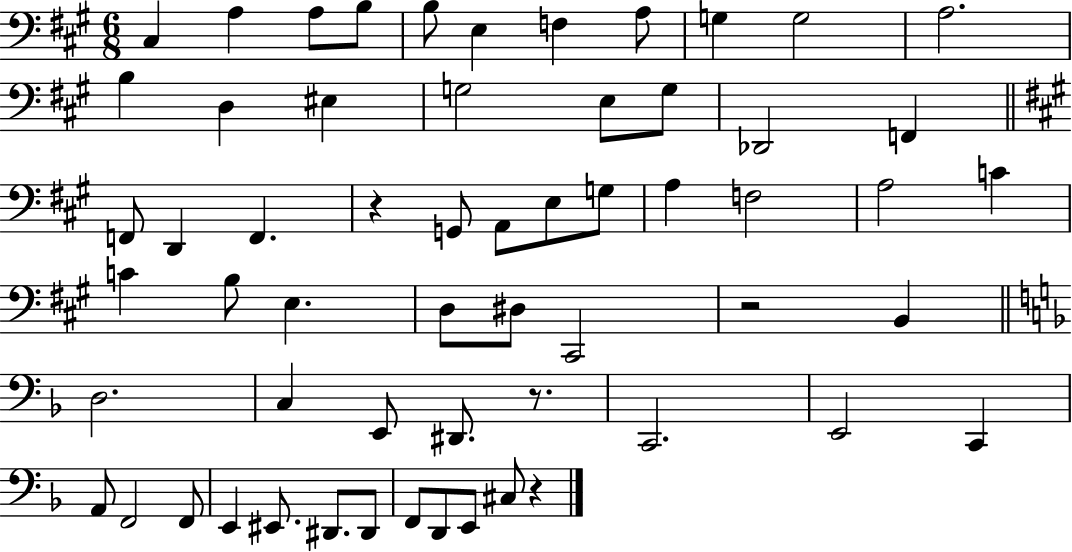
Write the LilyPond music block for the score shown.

{
  \clef bass
  \numericTimeSignature
  \time 6/8
  \key a \major
  cis4 a4 a8 b8 | b8 e4 f4 a8 | g4 g2 | a2. | \break b4 d4 eis4 | g2 e8 g8 | des,2 f,4 | \bar "||" \break \key a \major f,8 d,4 f,4. | r4 g,8 a,8 e8 g8 | a4 f2 | a2 c'4 | \break c'4 b8 e4. | d8 dis8 cis,2 | r2 b,4 | \bar "||" \break \key d \minor d2. | c4 e,8 dis,8. r8. | c,2. | e,2 c,4 | \break a,8 f,2 f,8 | e,4 eis,8. dis,8. dis,8 | f,8 d,8 e,8 cis8 r4 | \bar "|."
}